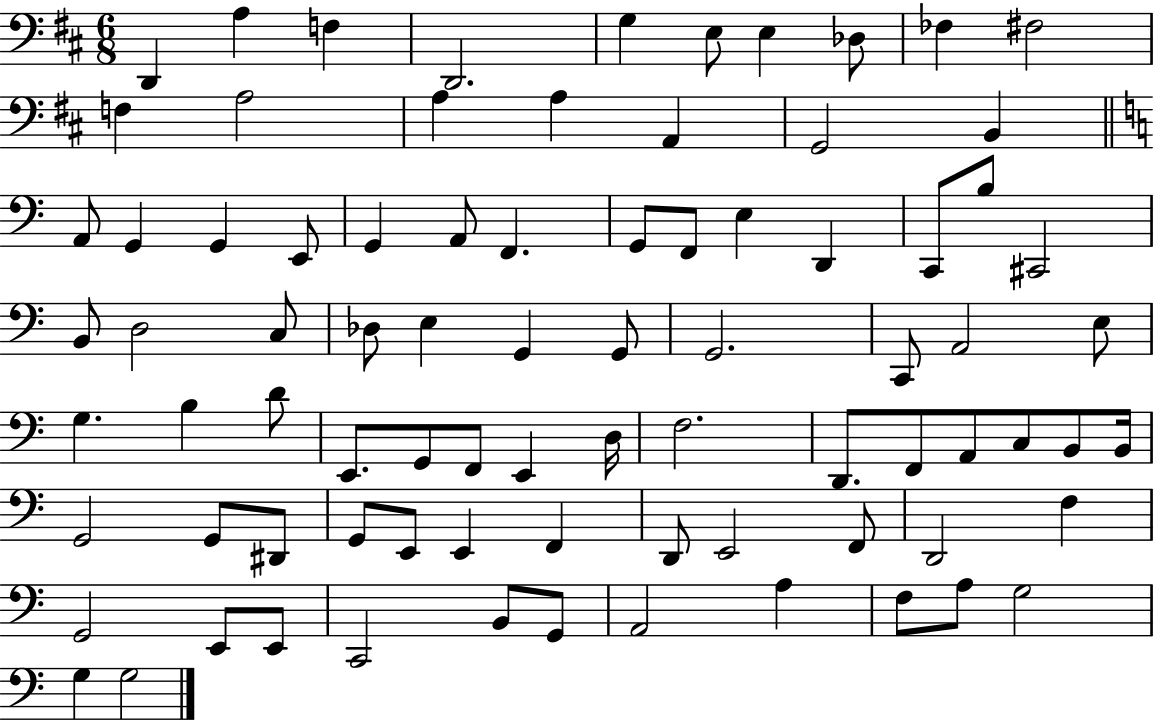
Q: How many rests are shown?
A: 0